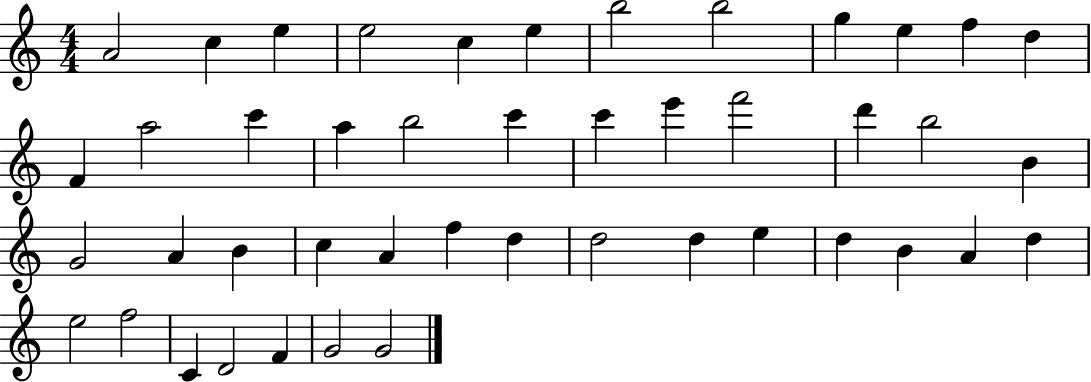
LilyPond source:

{
  \clef treble
  \numericTimeSignature
  \time 4/4
  \key c \major
  a'2 c''4 e''4 | e''2 c''4 e''4 | b''2 b''2 | g''4 e''4 f''4 d''4 | \break f'4 a''2 c'''4 | a''4 b''2 c'''4 | c'''4 e'''4 f'''2 | d'''4 b''2 b'4 | \break g'2 a'4 b'4 | c''4 a'4 f''4 d''4 | d''2 d''4 e''4 | d''4 b'4 a'4 d''4 | \break e''2 f''2 | c'4 d'2 f'4 | g'2 g'2 | \bar "|."
}